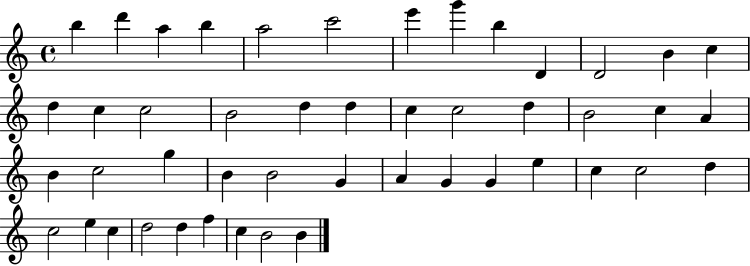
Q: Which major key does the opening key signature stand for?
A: C major